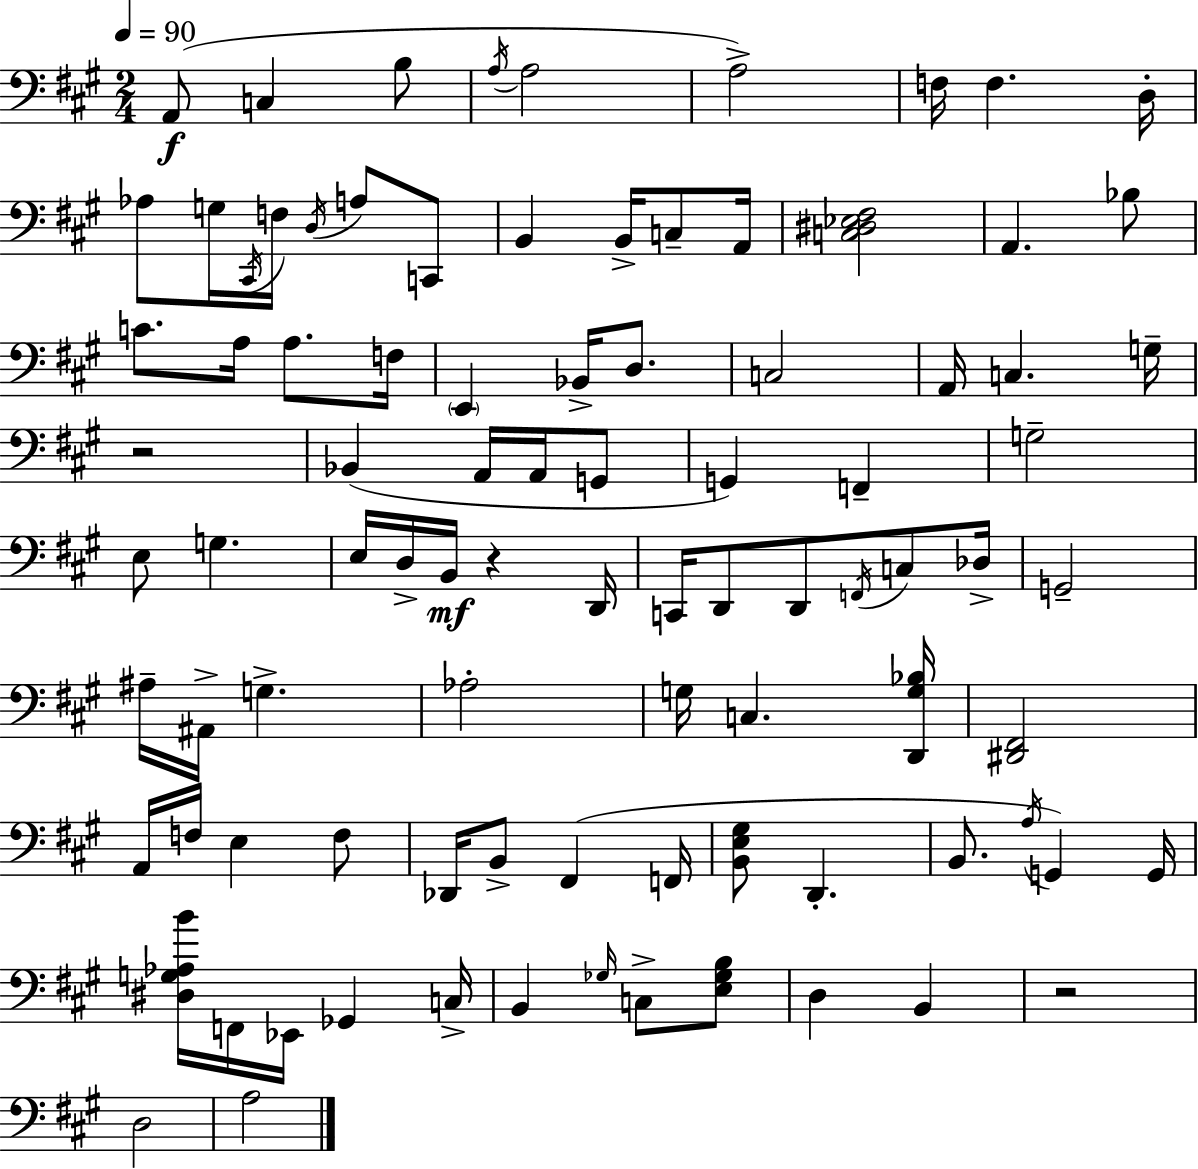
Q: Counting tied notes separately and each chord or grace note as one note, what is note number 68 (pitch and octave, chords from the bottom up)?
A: B2